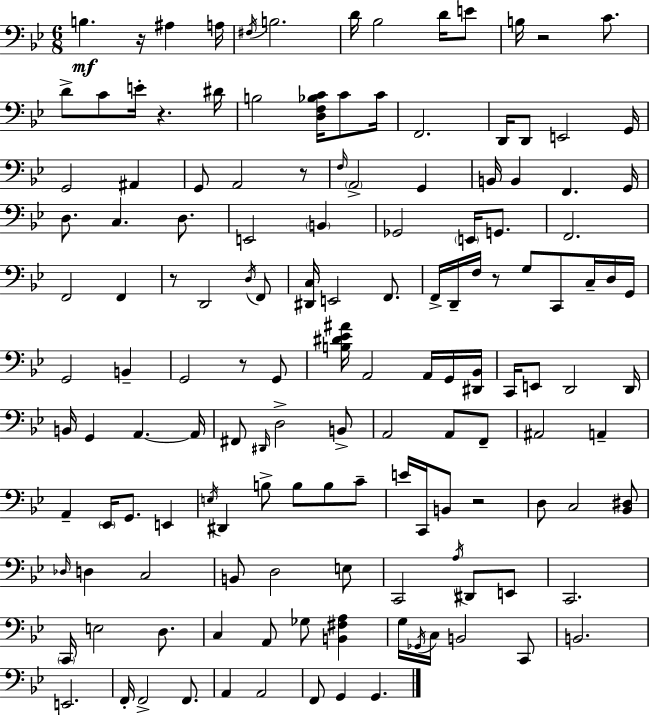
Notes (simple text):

B3/q. R/s A#3/q A3/s {F#3/s} B3/h. D4/s Bb3/h D4/s E4/e B3/s R/h C4/e. D4/e C4/e E4/s R/q. D#4/s B3/h [D3,F3,Bb3,C4]/s C4/e C4/s F2/h. D2/s D2/e E2/h G2/s G2/h A#2/q G2/e A2/h R/e {F3/s} A2/h G2/q B2/s B2/q F2/q. G2/s D3/e. C3/q. D3/e. E2/h B2/q Gb2/h E2/s G2/e. F2/h. F2/h F2/q R/e D2/h {D3/s} F2/e [D#2,C3]/s E2/h F2/e. F2/s D2/s F3/s R/e G3/e C2/e C3/s D3/s G2/s G2/h B2/q G2/h R/e G2/e [B3,D#4,Eb4,A#4]/s A2/h A2/s G2/s [D#2,Bb2]/s C2/s E2/e D2/h D2/s B2/s G2/q A2/q. A2/s F#2/e {D#2/s} D3/h B2/e A2/h A2/e F2/e A#2/h A2/q A2/q Eb2/s G2/e. E2/q {E3/s} D#2/q B3/e B3/e B3/e C4/e E4/s C2/s B2/e R/h D3/e C3/h [Bb2,D#3]/e {Db3/s} D3/q C3/h B2/e D3/h E3/e C2/h {A3/s} D#2/e E2/e C2/h. C2/s E3/h D3/e. C3/q A2/e Gb3/e [B2,F#3,A3]/q G3/s {Gb2/s} C3/s B2/h C2/e B2/h. E2/h. F2/s F2/h F2/e. A2/q A2/h F2/e G2/q G2/q.